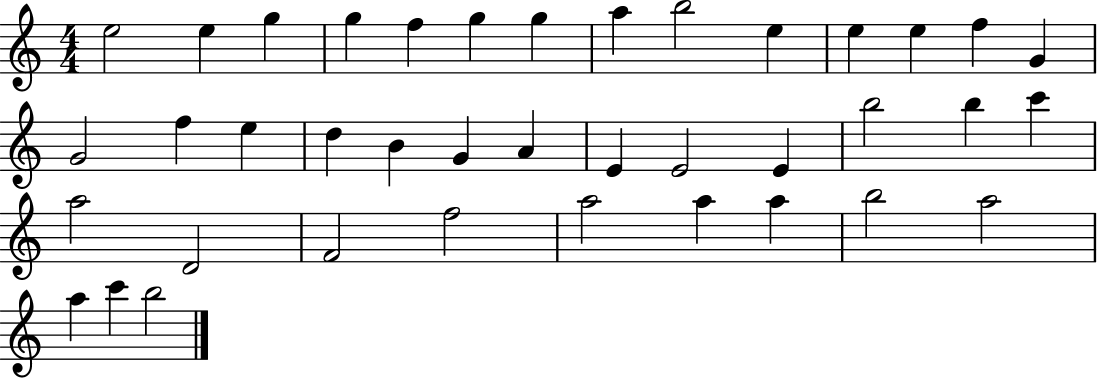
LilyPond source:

{
  \clef treble
  \numericTimeSignature
  \time 4/4
  \key c \major
  e''2 e''4 g''4 | g''4 f''4 g''4 g''4 | a''4 b''2 e''4 | e''4 e''4 f''4 g'4 | \break g'2 f''4 e''4 | d''4 b'4 g'4 a'4 | e'4 e'2 e'4 | b''2 b''4 c'''4 | \break a''2 d'2 | f'2 f''2 | a''2 a''4 a''4 | b''2 a''2 | \break a''4 c'''4 b''2 | \bar "|."
}